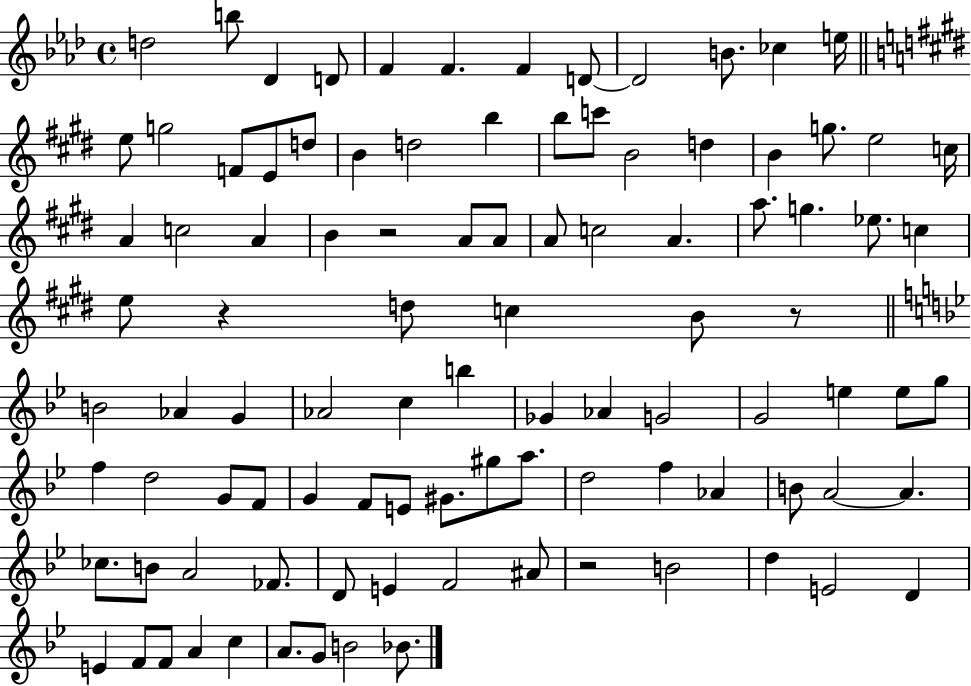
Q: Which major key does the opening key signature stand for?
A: Ab major